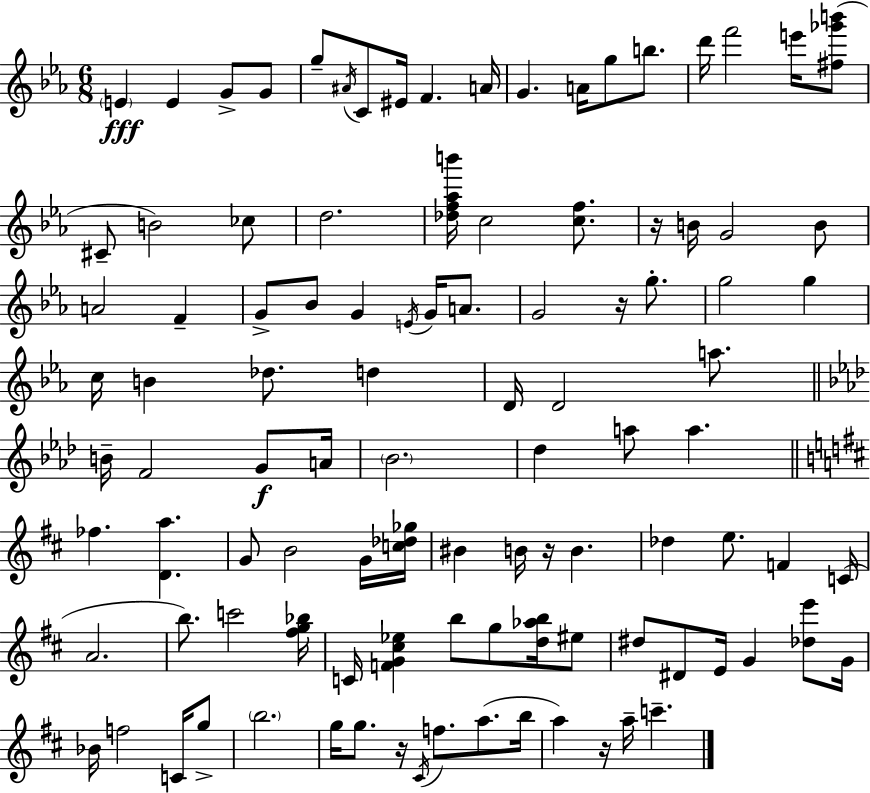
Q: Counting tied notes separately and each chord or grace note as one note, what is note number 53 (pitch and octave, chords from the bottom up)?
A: Db5